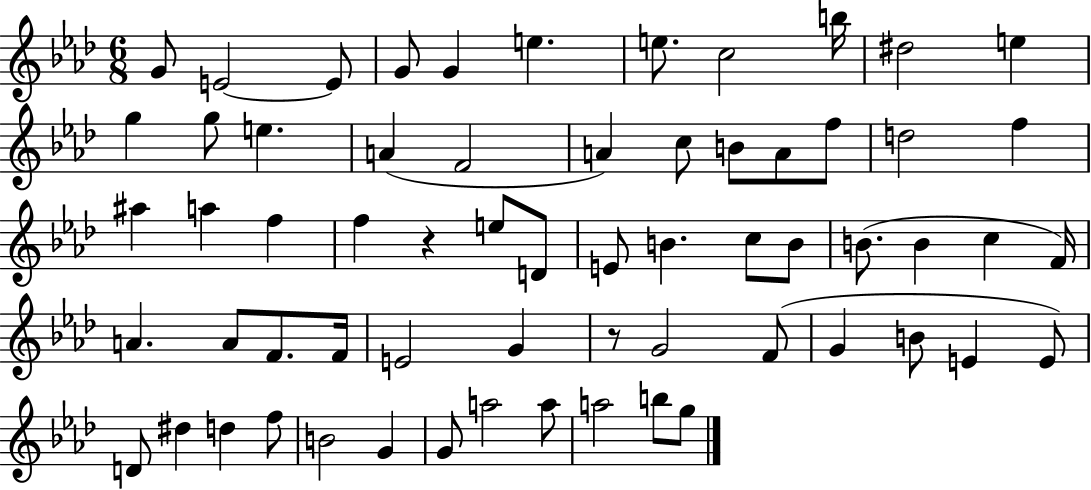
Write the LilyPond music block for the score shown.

{
  \clef treble
  \numericTimeSignature
  \time 6/8
  \key aes \major
  g'8 e'2~ e'8 | g'8 g'4 e''4. | e''8. c''2 b''16 | dis''2 e''4 | \break g''4 g''8 e''4. | a'4( f'2 | a'4) c''8 b'8 a'8 f''8 | d''2 f''4 | \break ais''4 a''4 f''4 | f''4 r4 e''8 d'8 | e'8 b'4. c''8 b'8 | b'8.( b'4 c''4 f'16) | \break a'4. a'8 f'8. f'16 | e'2 g'4 | r8 g'2 f'8( | g'4 b'8 e'4 e'8) | \break d'8 dis''4 d''4 f''8 | b'2 g'4 | g'8 a''2 a''8 | a''2 b''8 g''8 | \break \bar "|."
}